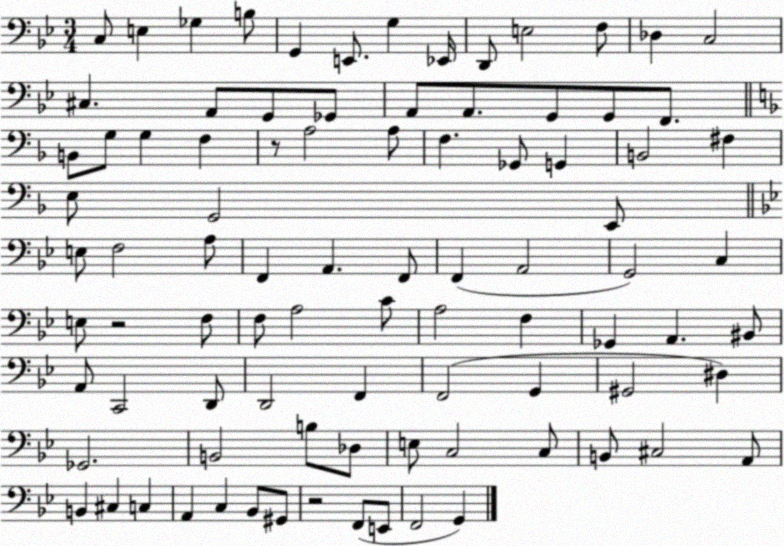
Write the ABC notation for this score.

X:1
T:
M:3/4
L:1/8
K:Bb clef=bass
C, =E,2 _G,2 =B, | G,,2 =E,,3/2 G,2 _E,,/2 | D,, =E,4 F, | _D,2 C,4 |
^C,3 A,, G,, _G,, | A,, A,,3/2 G,, G,, F,,3/2 ||
K:Dm clef=bass
=B,, G, G,2 F,2 | z A,4 A, | F,3 _G,, =G,,2 | =B,,4 ^F,2 |
E, G,,4 E,, ||
K:Gm clef=bass
=E, F,4 A, | F,,2 A,,3 F,, | (F,,2 A,,4 | G,,4) C,2 |
=E, z4 F, | F, A,4 C | A,4 F,2 | _G,,2 A,,3 ^B,, |
A,, C,,4 D,, | D,,4 F,,2 | (F,,4 G,,2 | ^G,,4 ^D,2) |
_G,,6 | =B,,4 =B, _D, | =E, C,4 C, | =B,, ^C,4 A,, |
=B,,2 ^C,2 =C,2 | A,,2 C,2 B,, ^G,, | z4 (F,, =E,, | F,,4 G,,2) |]